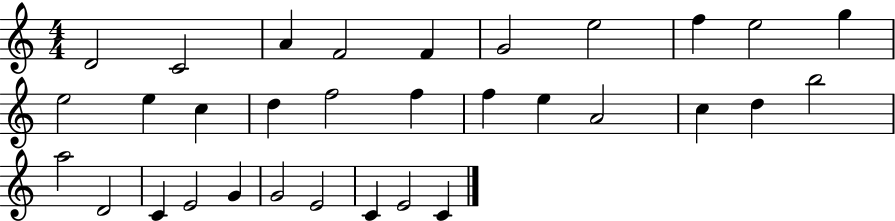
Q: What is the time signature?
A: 4/4